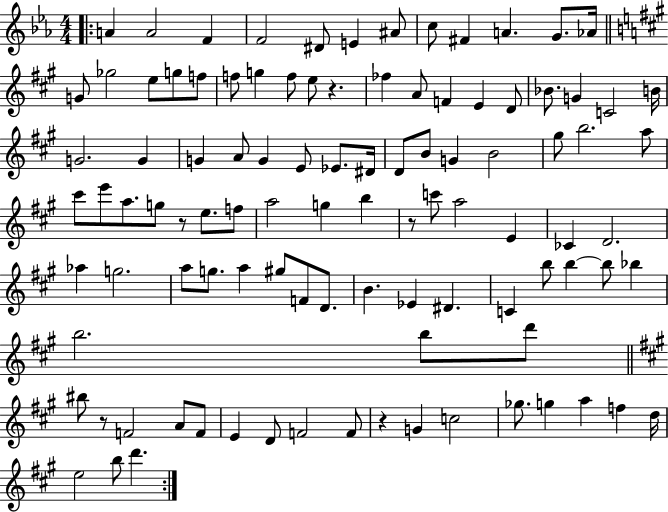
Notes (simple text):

A4/q A4/h F4/q F4/h D#4/e E4/q A#4/e C5/e F#4/q A4/q. G4/e. Ab4/s G4/e Gb5/h E5/e G5/e F5/e F5/e G5/q F5/e E5/e R/q. Fb5/q A4/e F4/q E4/q D4/e Bb4/e. G4/q C4/h B4/s G4/h. G4/q G4/q A4/e G4/q E4/e Eb4/e. D#4/s D4/e B4/e G4/q B4/h G#5/e B5/h. A5/e C#6/e E6/e A5/e. G5/e R/e E5/e. F5/e A5/h G5/q B5/q R/e C6/e A5/h E4/q Cb4/q D4/h. Ab5/q G5/h. A5/e G5/e. A5/q G#5/e F4/e D4/e. B4/q. Eb4/q D#4/q. C4/q B5/e B5/q B5/e Bb5/q B5/h. B5/e D6/e B#5/e R/e F4/h A4/e F4/e E4/q D4/e F4/h F4/e R/q G4/q C5/h Gb5/e. G5/q A5/q F5/q D5/s E5/h B5/e D6/q.